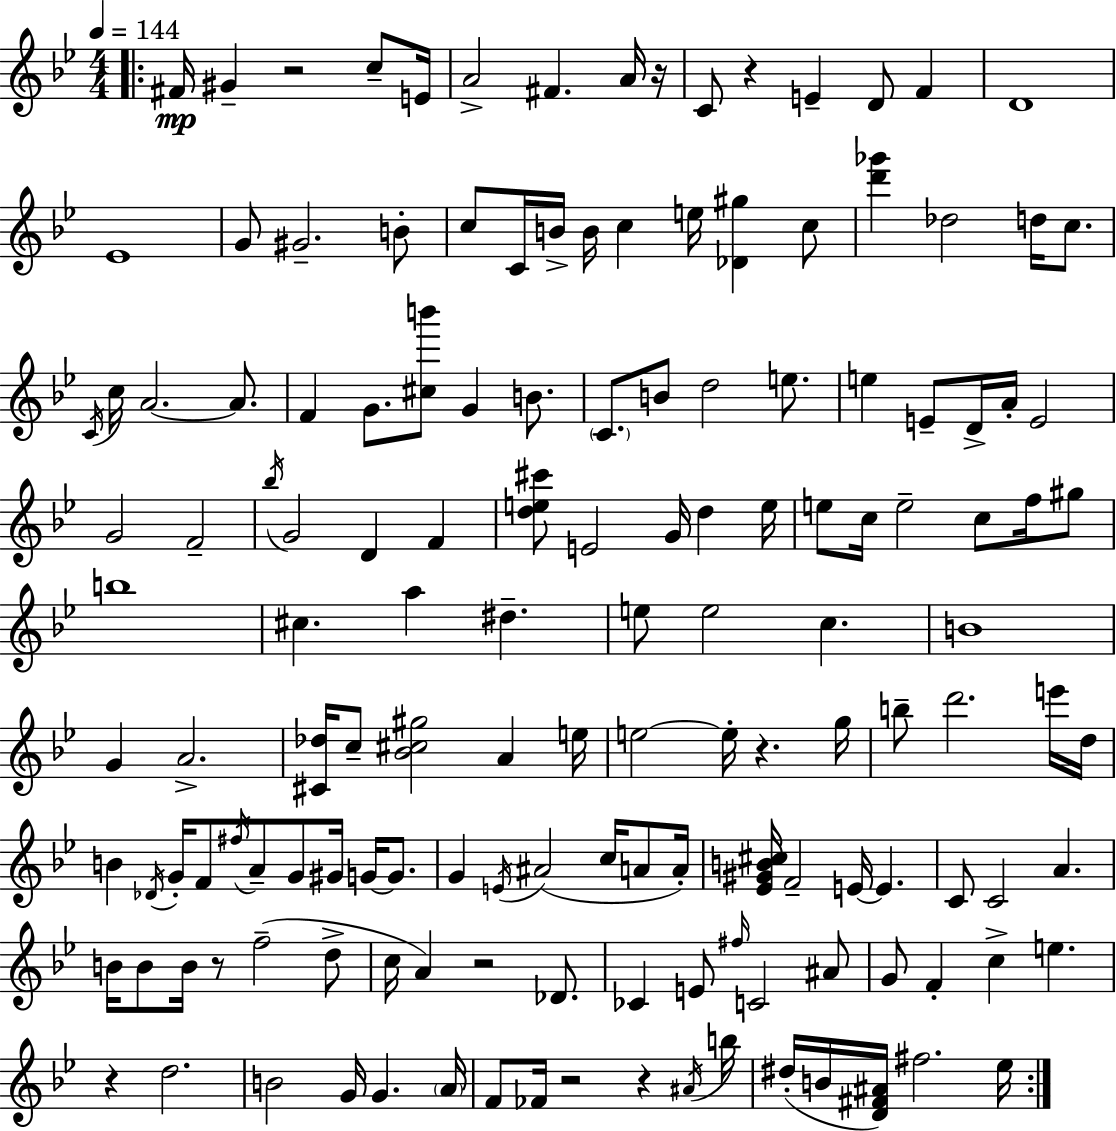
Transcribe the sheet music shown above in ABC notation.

X:1
T:
M:4/4
L:1/8
Q:1/4=144
K:Gm
|: !mp!^F/2 !tenuto!^G2 z4 !tenuto!c =E/2 | !accent!A4 ^F3 A/2 z/2 | C z2 !tenuto!=E2 D F2 | D8 |
E8 | G !tenuto!^G6 .=B | c C/2 !accent!=B/2 =B/2 c2 =e/2 [_D^g]2 c | [d'_g']2 _d4 =d/2 c3/2 |
{/C/2} c/2 A6- A3/2 | F2 G3/2 [^c=b'] G2 =B3/2 | C3/2 =B d4 =e3/2 | =e2 !tenuto!=E !accent!D/2 .A/2 =E4 |
G4 !tenuto!F4 | {/b/2} G4 D2 F2 | [d=e^c'] =E4 G/2 d2 =e/2 | =e c/2 !tenuto!=e4 c f/2 ^g |
=b8 | ^c3 a2 !tenuto!^d3 | =e =e4 c3 | =B8 |
G2 !accent!A6 | [^C_d]/2 !tenuto!=c [B^c^g]4 A2 =e/2 | =e4- .=e/2 z3 g/2 | !tenuto!=b d'6 =e'/2 d/2 |
=B2 {/_D/2} .G/2 F {/^f/2} !tenuto!A G ^G/2 =G/2- =G3/2 | G2 {/=E/2} (^A4 c/2 =A .=A/2) | [E^G=B^c]/2 !tenuto!F4 =E/2- =E3 | C C4 A3 |
=B/2 =B =B/2 z (!tenuto!f4 !accent!d | c/2 A2) z4 _D3/2 | _C2 =E {^f/2} =C4 ^A | G .F2 !accent!c2 =e3 |
z2 d6 | =B4 G/2 G3 A/2 | F _F/2 z4 z2 {/^A/2} =b/2 | (.^d/2 =B/2 [=D^F^A]/2) ^f6 e/2 :|